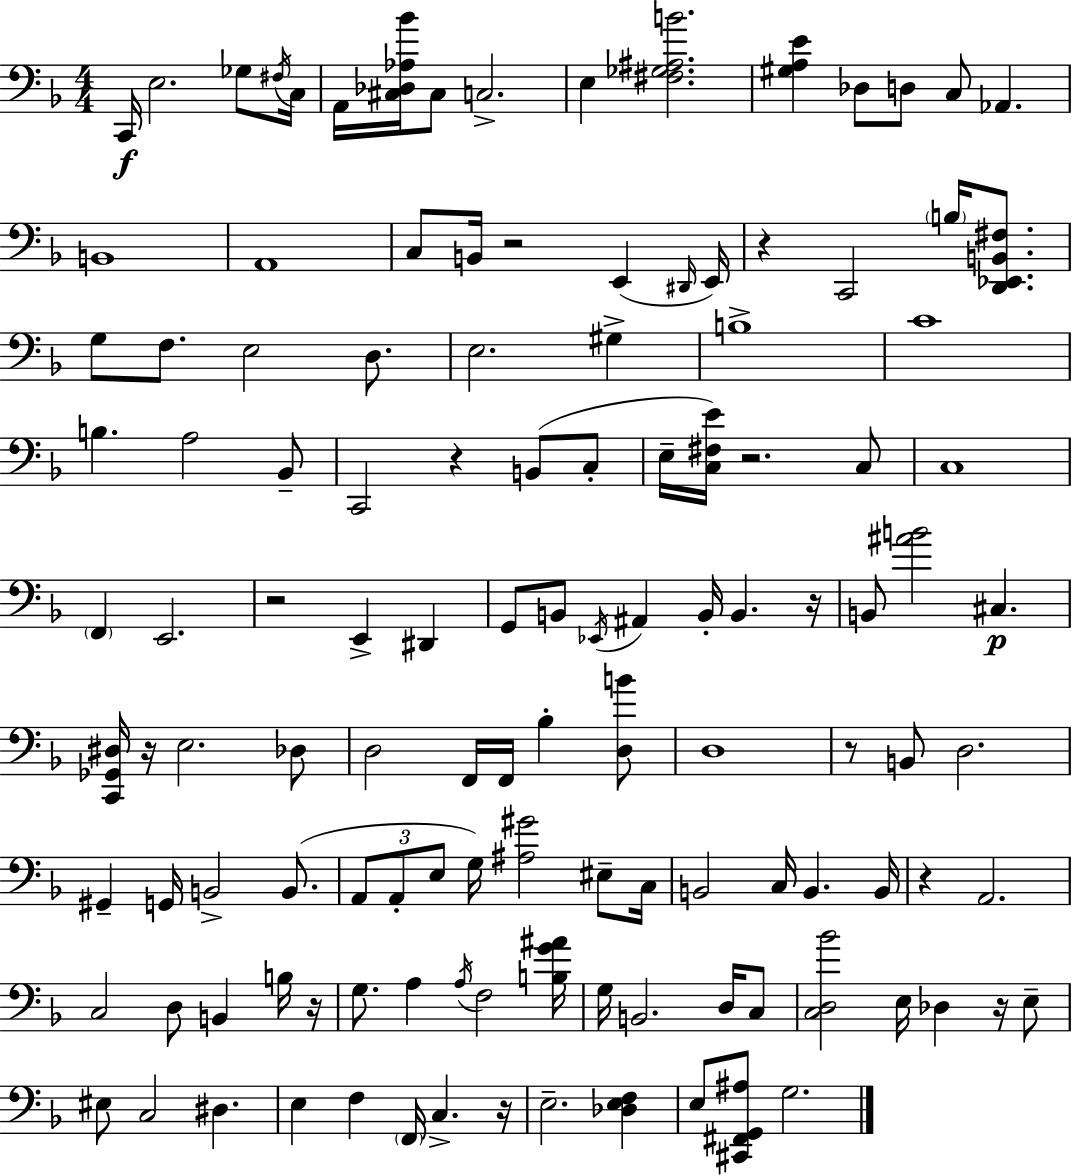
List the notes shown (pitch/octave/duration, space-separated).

C2/s E3/h. Gb3/e {F#3/s} C3/s A2/s [C#3,Db3,Ab3,Bb4]/s C#3/e C3/h. E3/q [F#3,Gb3,A#3,B4]/h. [G#3,A3,E4]/q Db3/e D3/e C3/e Ab2/q. B2/w A2/w C3/e B2/s R/h E2/q {D#2/s} E2/s R/q C2/h B3/s [D2,Eb2,B2,F#3]/e. G3/e F3/e. E3/h D3/e. E3/h. G#3/q B3/w C4/w B3/q. A3/h Bb2/e C2/h R/q B2/e C3/e E3/s [C3,F#3,E4]/s R/h. C3/e C3/w F2/q E2/h. R/h E2/q D#2/q G2/e B2/e {Eb2/s} A#2/q B2/s B2/q. R/s B2/e [A#4,B4]/h C#3/q. [C2,Gb2,D#3]/s R/s E3/h. Db3/e D3/h F2/s F2/s Bb3/q [D3,B4]/e D3/w R/e B2/e D3/h. G#2/q G2/s B2/h B2/e. 3(A2/e A2/e E3/e) G3/s [A#3,G#4]/h E#3/e C3/s B2/h C3/s B2/q. B2/s R/q A2/h. C3/h D3/e B2/q B3/s R/s G3/e. A3/q {A3/s} F3/h [B3,G4,A#4]/s G3/s B2/h. D3/s C3/e [C3,D3,Bb4]/h E3/s Db3/q R/s E3/e E#3/e C3/h D#3/q. E3/q F3/q F2/s C3/q. R/s E3/h. [Db3,E3,F3]/q E3/e [C#2,F#2,G2,A#3]/e G3/h.